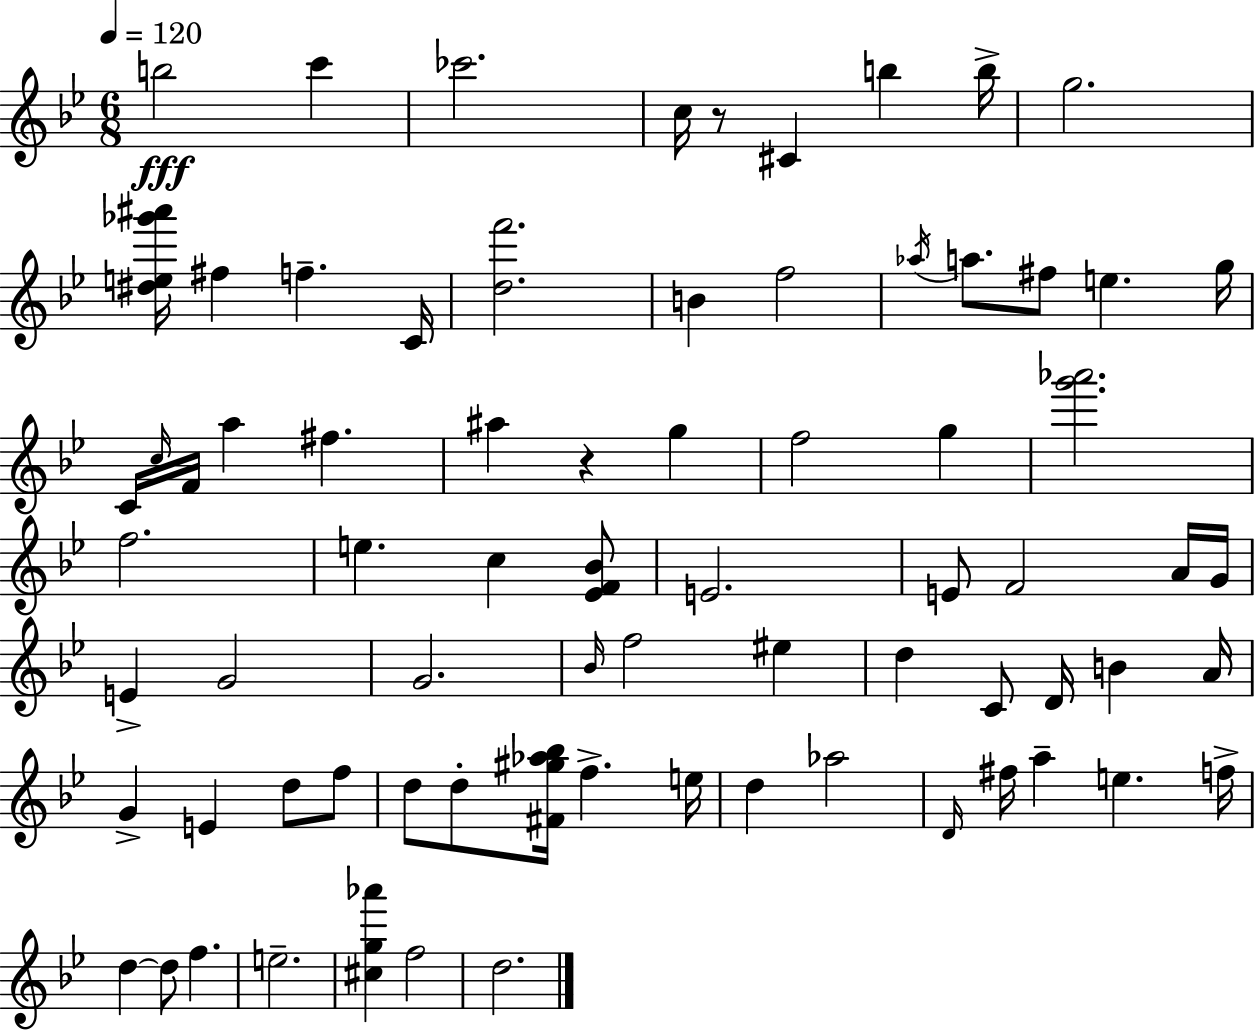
X:1
T:
M:6/8
L:1/8
Q:1/4=120
K:Gm
!fff!=b4 c'2 | _c'6 | c/2 z ^C2 =b2 !accent!=b/2 | g6 |
[^d=e_g'^a']/2 ^f2 !tenuto!=f3 C/2 | [df']6 | =B2 f4 | {/_a/2} =a3/2 ^f =e3 g/2 |
C/2 {c/2} F/2 a2 ^f3 | ^a2 z2 g2 | f4 g2 | [g'_a']6 |
f6 | =e3 c2 [_EFB] | =E6 | =E F4 A/2 G/2 |
!accent!=E2 G4 | G6 | {B/2} f4 ^e2 | d2 C D/2 =B2 A/2 |
!accent!G2 =E2 d f | d .d [^F^g_ab]/2 !accent!=f3 =e/2 | d2 _a4 | {D/2} ^f/2 !tenuto!a2 =e3 !accent!=f/2 |
d2- d f3 | !tenuto!=e6 | [^cg_a']2 f4 | d6 |]